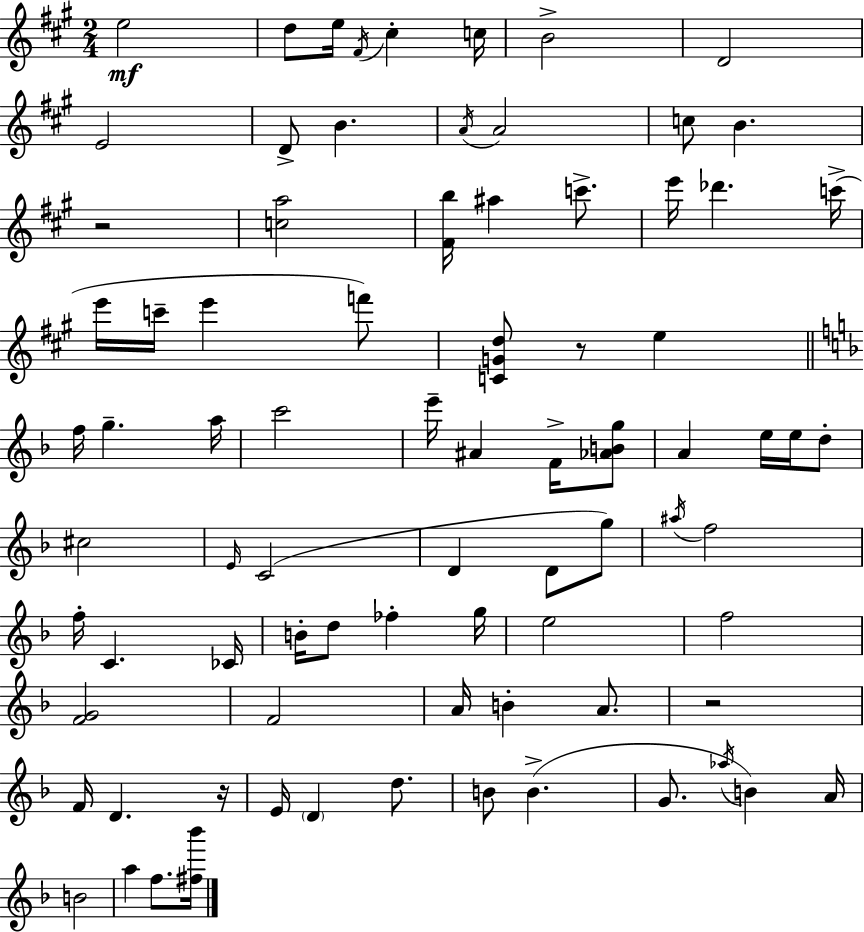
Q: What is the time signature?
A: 2/4